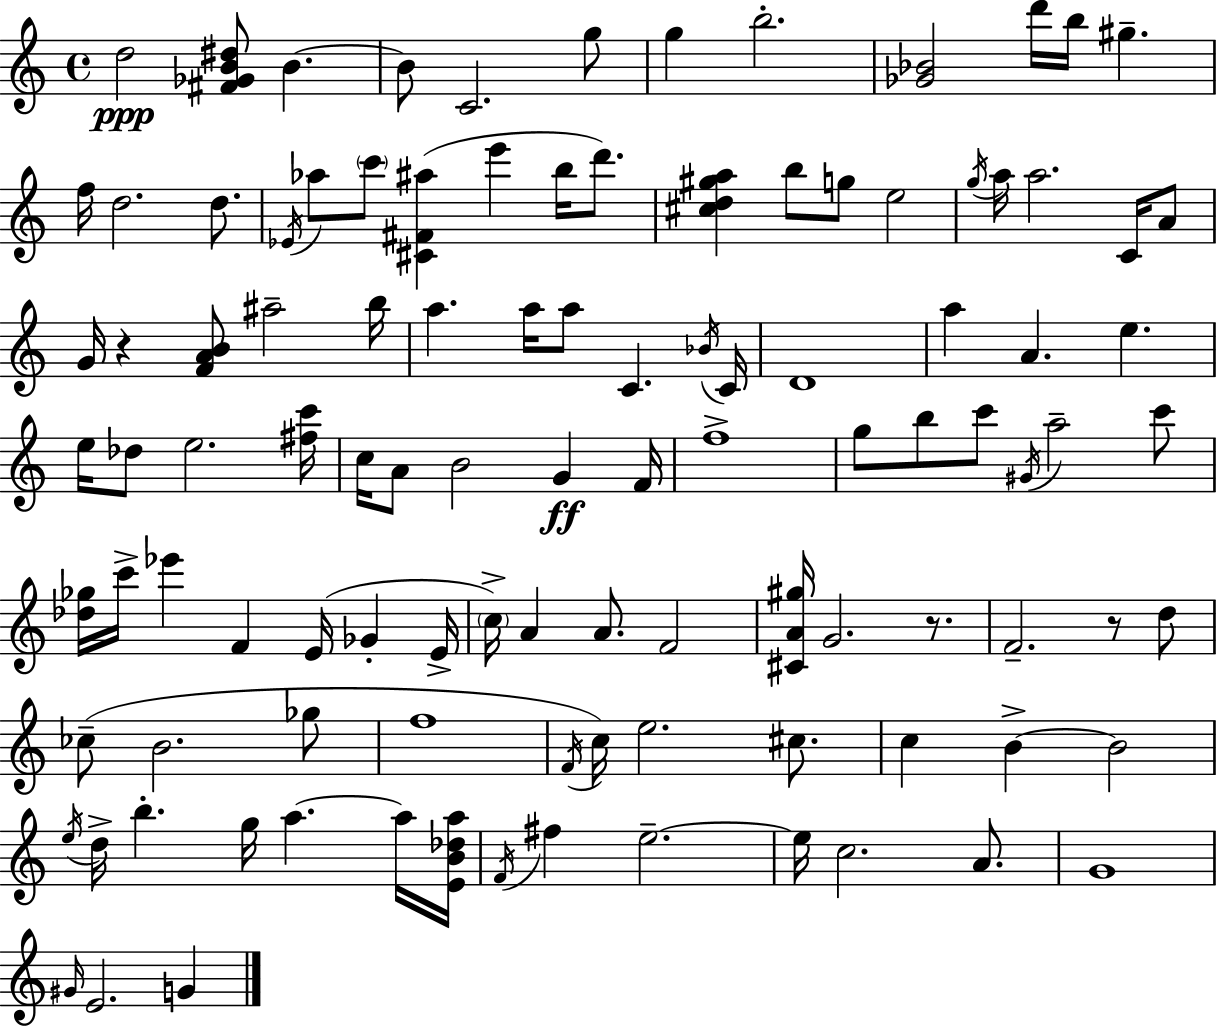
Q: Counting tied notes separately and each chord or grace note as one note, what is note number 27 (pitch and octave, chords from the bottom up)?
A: G5